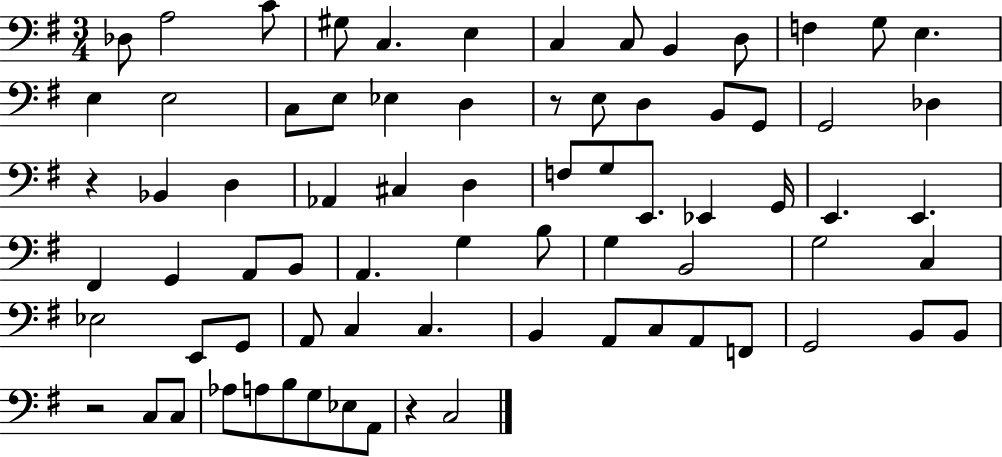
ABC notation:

X:1
T:
M:3/4
L:1/8
K:G clef=bass
_D, A,4 C | ^G, C,3 E,2 | C,2 C, B,,2 D, | =F,2 G, E,3 |
E,2 E,4 | C, E, _E,2 D,2 | z E, D,2 B,, G,, | G,,4 _D,2 |
z2 _B,,2 D,2 | _A,,2 ^C,2 D,2 | =F, G, E,,3/2 _E,,2 G,,/2 | E,,3 E,,3 |
F,,2 G,,2 A,, B,, | A,,3 G,2 B, | G,2 B,,4 | G,4 C,2 |
_E,4 =E,, G,, | A,, C,2 C,3 | B,,2 A,, C, A,, =F,, | G,,4 B,, B,, |
z4 C, C, | _A, =A, B, G, _E, =A,, | z2 C,4 |]